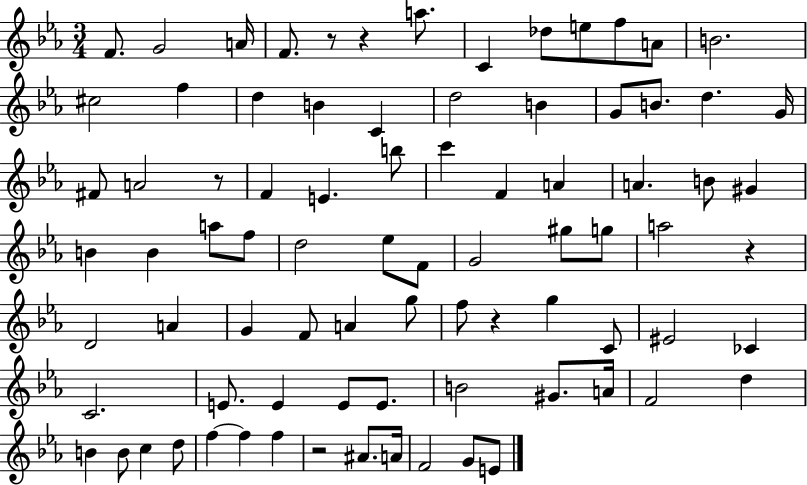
{
  \clef treble
  \numericTimeSignature
  \time 3/4
  \key ees \major
  f'8. g'2 a'16 | f'8. r8 r4 a''8. | c'4 des''8 e''8 f''8 a'8 | b'2. | \break cis''2 f''4 | d''4 b'4 c'4 | d''2 b'4 | g'8 b'8. d''4. g'16 | \break fis'8 a'2 r8 | f'4 e'4. b''8 | c'''4 f'4 a'4 | a'4. b'8 gis'4 | \break b'4 b'4 a''8 f''8 | d''2 ees''8 f'8 | g'2 gis''8 g''8 | a''2 r4 | \break d'2 a'4 | g'4 f'8 a'4 g''8 | f''8 r4 g''4 c'8 | eis'2 ces'4 | \break c'2. | e'8. e'4 e'8 e'8. | b'2 gis'8. a'16 | f'2 d''4 | \break b'4 b'8 c''4 d''8 | f''4~ f''4 f''4 | r2 ais'8. a'16 | f'2 g'8 e'8 | \break \bar "|."
}